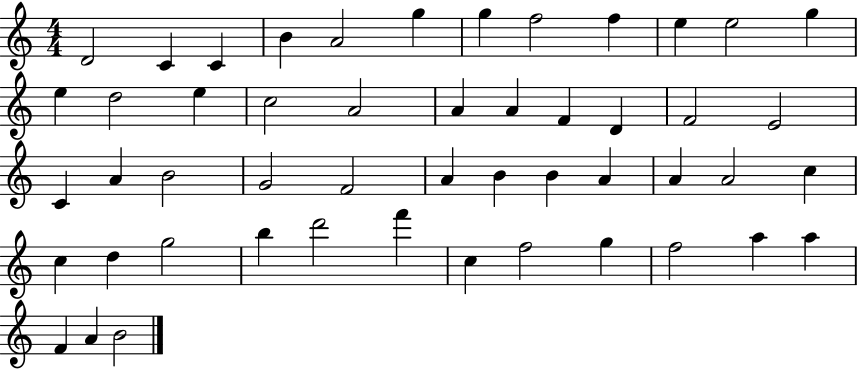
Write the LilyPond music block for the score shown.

{
  \clef treble
  \numericTimeSignature
  \time 4/4
  \key c \major
  d'2 c'4 c'4 | b'4 a'2 g''4 | g''4 f''2 f''4 | e''4 e''2 g''4 | \break e''4 d''2 e''4 | c''2 a'2 | a'4 a'4 f'4 d'4 | f'2 e'2 | \break c'4 a'4 b'2 | g'2 f'2 | a'4 b'4 b'4 a'4 | a'4 a'2 c''4 | \break c''4 d''4 g''2 | b''4 d'''2 f'''4 | c''4 f''2 g''4 | f''2 a''4 a''4 | \break f'4 a'4 b'2 | \bar "|."
}